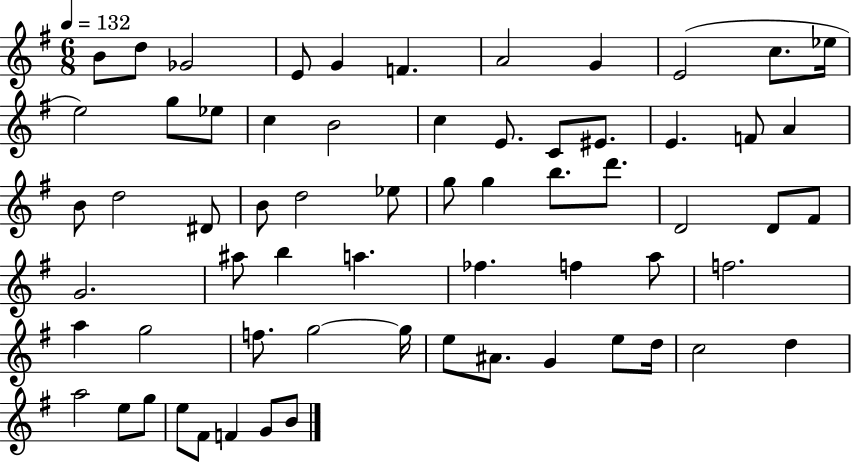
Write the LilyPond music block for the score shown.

{
  \clef treble
  \numericTimeSignature
  \time 6/8
  \key g \major
  \tempo 4 = 132
  b'8 d''8 ges'2 | e'8 g'4 f'4. | a'2 g'4 | e'2( c''8. ees''16 | \break e''2) g''8 ees''8 | c''4 b'2 | c''4 e'8. c'8 eis'8. | e'4. f'8 a'4 | \break b'8 d''2 dis'8 | b'8 d''2 ees''8 | g''8 g''4 b''8. d'''8. | d'2 d'8 fis'8 | \break g'2. | ais''8 b''4 a''4. | fes''4. f''4 a''8 | f''2. | \break a''4 g''2 | f''8. g''2~ g''16 | e''8 ais'8. g'4 e''8 d''16 | c''2 d''4 | \break a''2 e''8 g''8 | e''8 fis'8 f'4 g'8 b'8 | \bar "|."
}